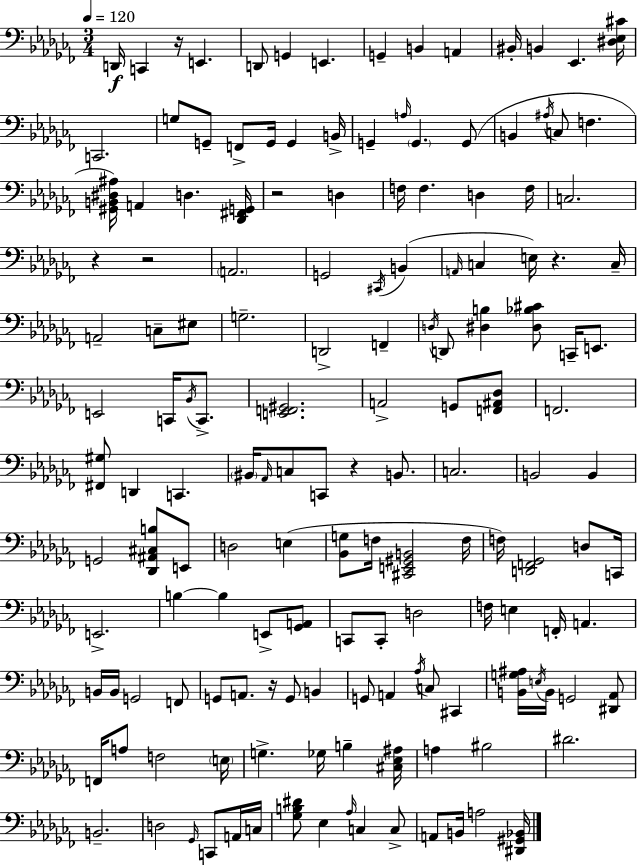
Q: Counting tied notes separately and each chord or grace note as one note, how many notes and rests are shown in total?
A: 154